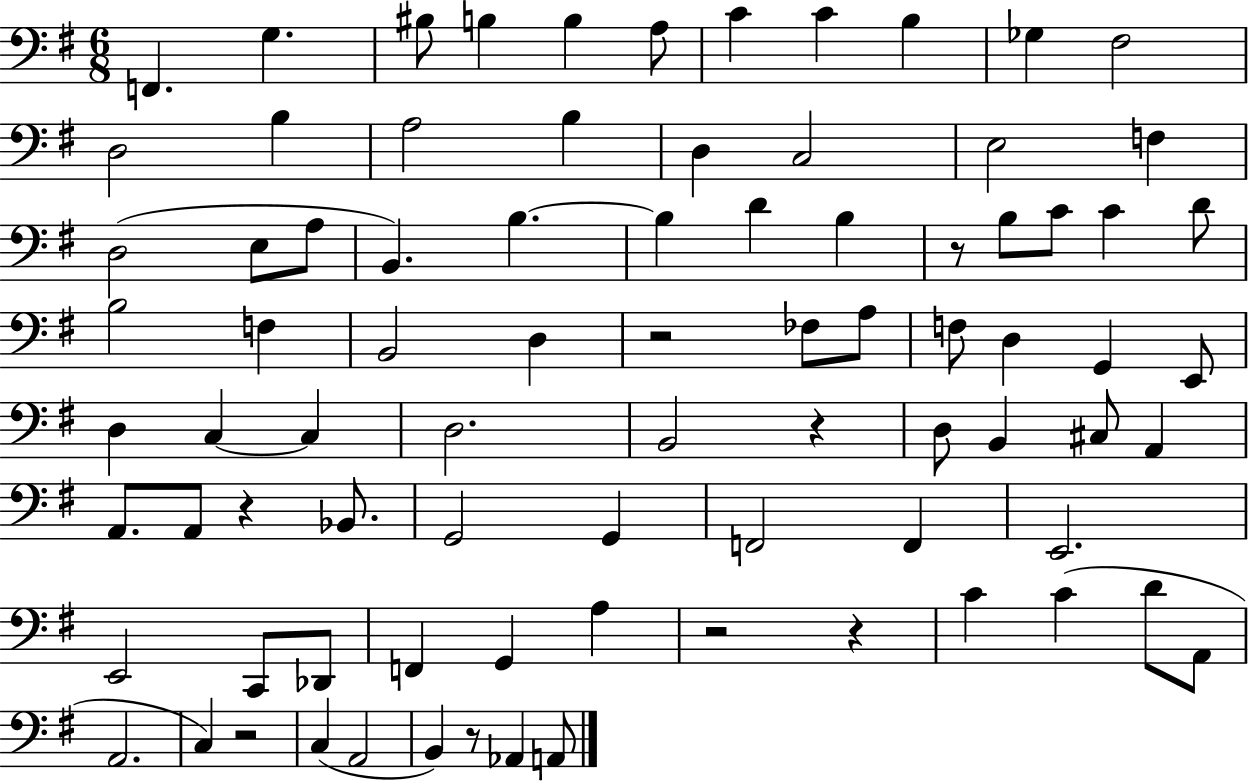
{
  \clef bass
  \numericTimeSignature
  \time 6/8
  \key g \major
  f,4. g4. | bis8 b4 b4 a8 | c'4 c'4 b4 | ges4 fis2 | \break d2 b4 | a2 b4 | d4 c2 | e2 f4 | \break d2( e8 a8 | b,4.) b4.~ | b4 d'4 b4 | r8 b8 c'8 c'4 d'8 | \break b2 f4 | b,2 d4 | r2 fes8 a8 | f8 d4 g,4 e,8 | \break d4 c4~ c4 | d2. | b,2 r4 | d8 b,4 cis8 a,4 | \break a,8. a,8 r4 bes,8. | g,2 g,4 | f,2 f,4 | e,2. | \break e,2 c,8 des,8 | f,4 g,4 a4 | r2 r4 | c'4 c'4( d'8 a,8 | \break a,2. | c4) r2 | c4( a,2 | b,4) r8 aes,4 a,8 | \break \bar "|."
}